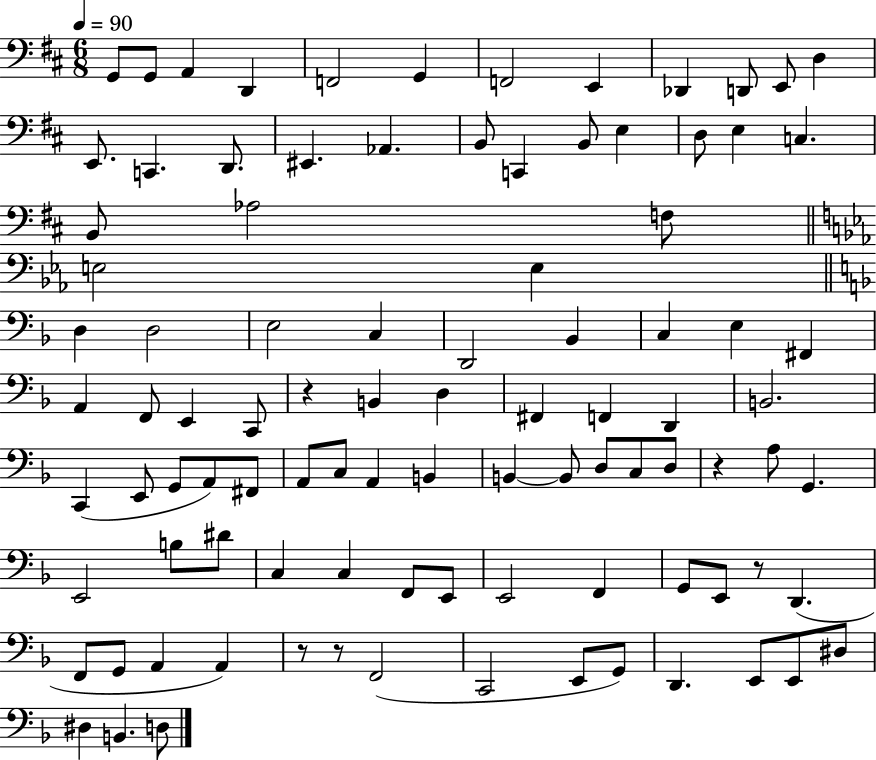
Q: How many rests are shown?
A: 5